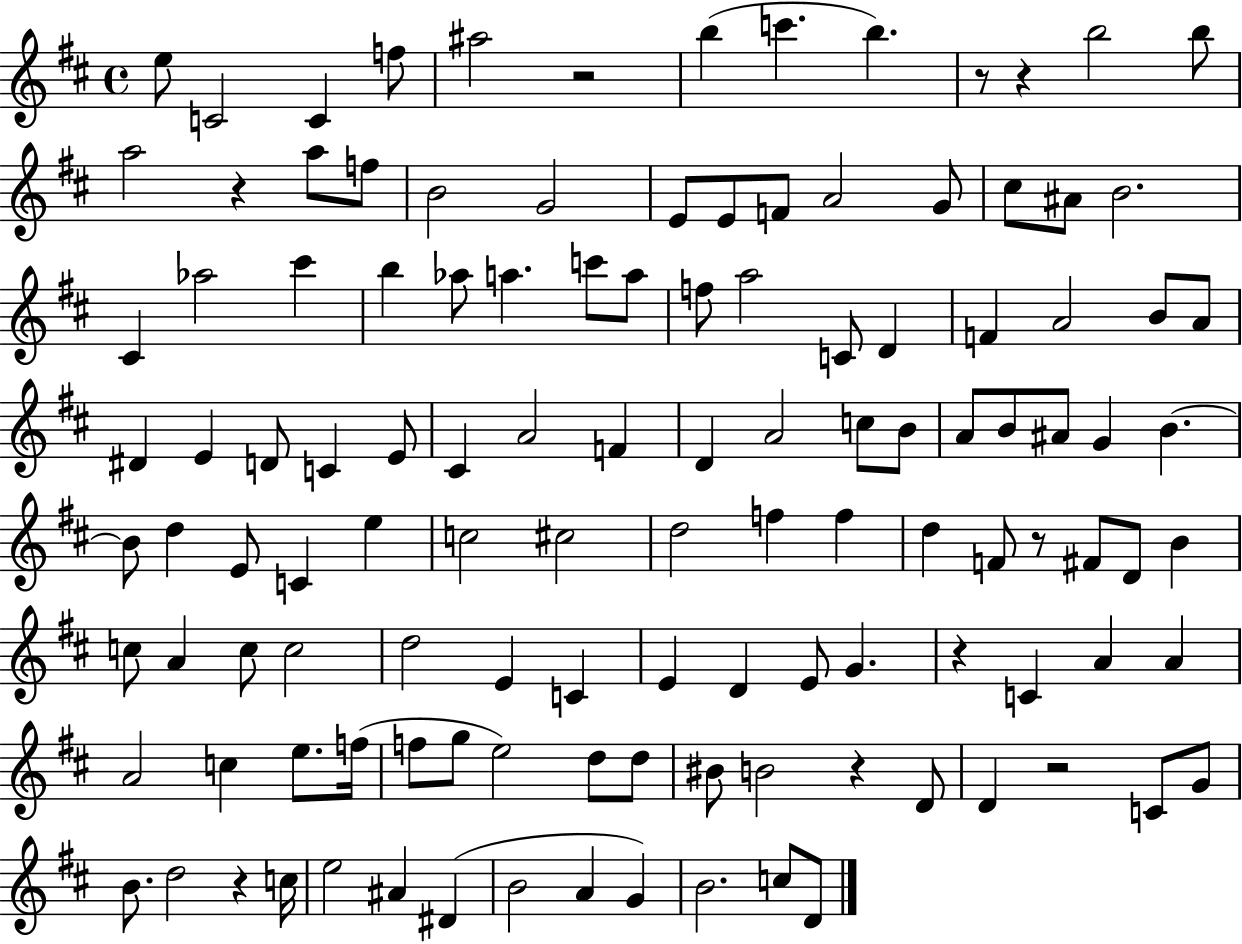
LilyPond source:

{
  \clef treble
  \time 4/4
  \defaultTimeSignature
  \key d \major
  e''8 c'2 c'4 f''8 | ais''2 r2 | b''4( c'''4. b''4.) | r8 r4 b''2 b''8 | \break a''2 r4 a''8 f''8 | b'2 g'2 | e'8 e'8 f'8 a'2 g'8 | cis''8 ais'8 b'2. | \break cis'4 aes''2 cis'''4 | b''4 aes''8 a''4. c'''8 a''8 | f''8 a''2 c'8 d'4 | f'4 a'2 b'8 a'8 | \break dis'4 e'4 d'8 c'4 e'8 | cis'4 a'2 f'4 | d'4 a'2 c''8 b'8 | a'8 b'8 ais'8 g'4 b'4.~ | \break b'8 d''4 e'8 c'4 e''4 | c''2 cis''2 | d''2 f''4 f''4 | d''4 f'8 r8 fis'8 d'8 b'4 | \break c''8 a'4 c''8 c''2 | d''2 e'4 c'4 | e'4 d'4 e'8 g'4. | r4 c'4 a'4 a'4 | \break a'2 c''4 e''8. f''16( | f''8 g''8 e''2) d''8 d''8 | bis'8 b'2 r4 d'8 | d'4 r2 c'8 g'8 | \break b'8. d''2 r4 c''16 | e''2 ais'4 dis'4( | b'2 a'4 g'4) | b'2. c''8 d'8 | \break \bar "|."
}